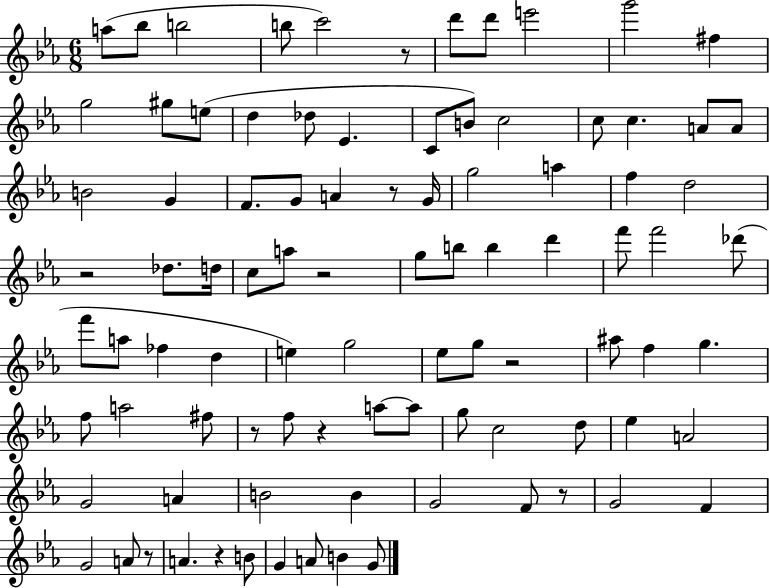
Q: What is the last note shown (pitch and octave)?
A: G4